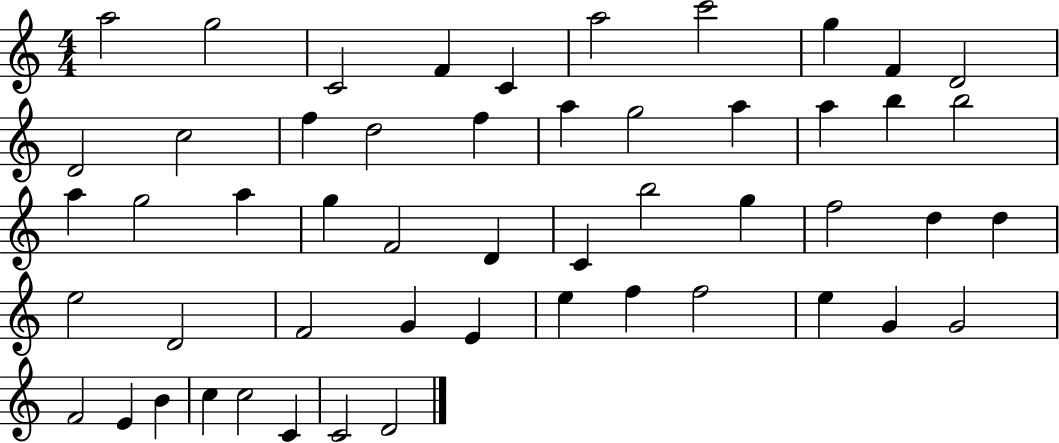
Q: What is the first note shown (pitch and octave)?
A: A5